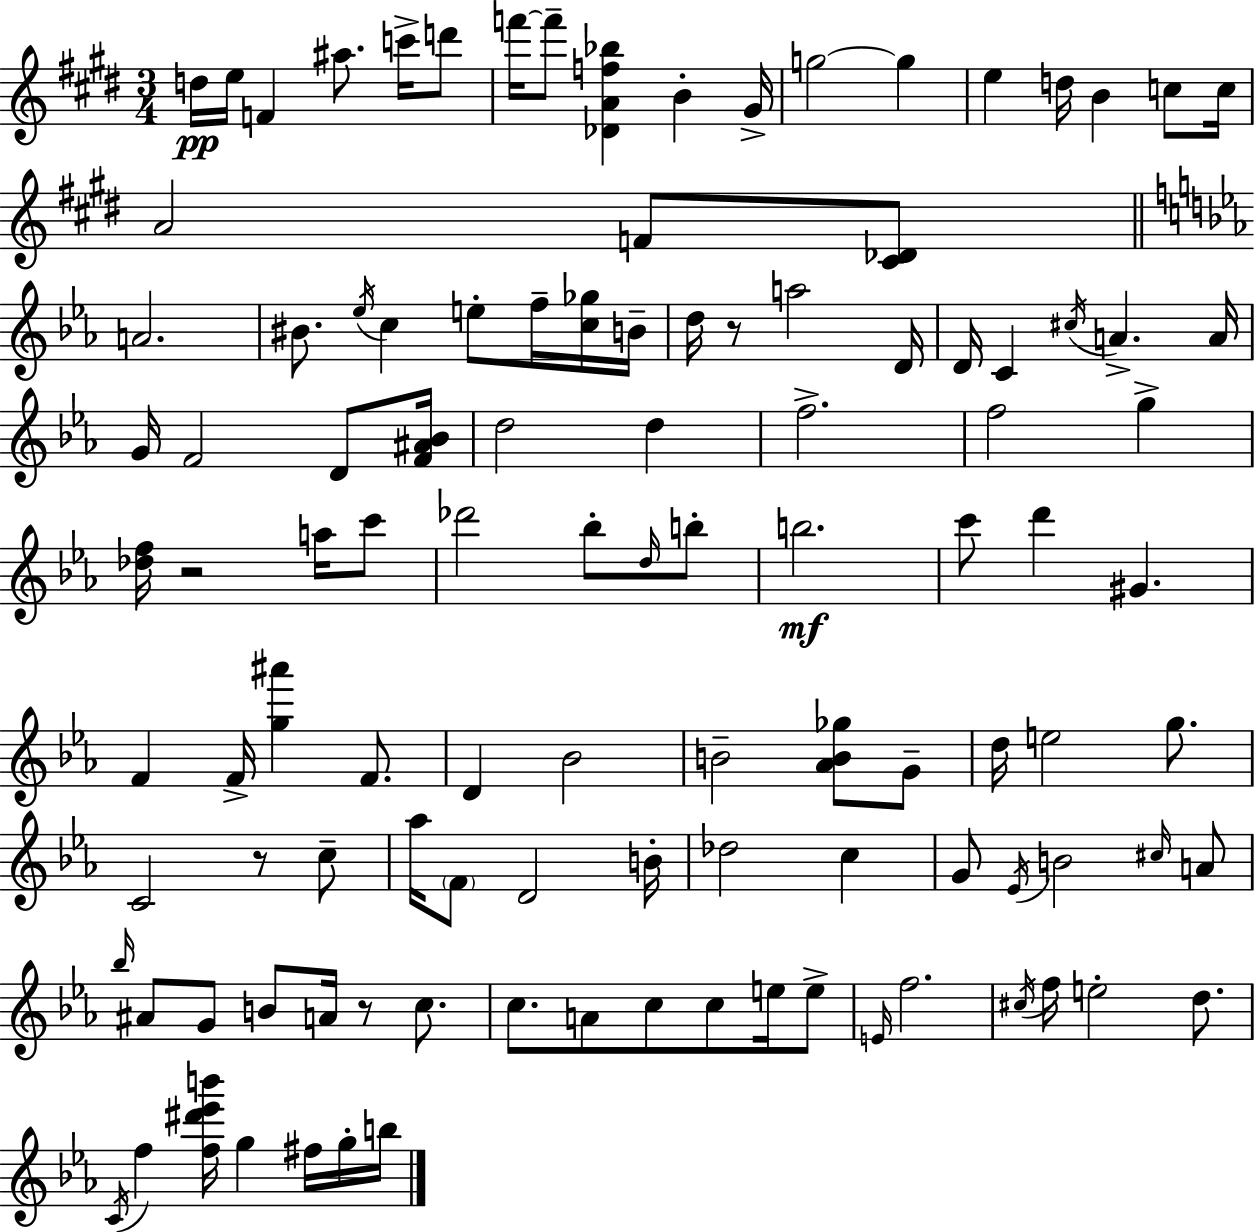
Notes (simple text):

D5/s E5/s F4/q A#5/e. C6/s D6/e F6/s F6/e [Db4,A4,F5,Bb5]/q B4/q G#4/s G5/h G5/q E5/q D5/s B4/q C5/e C5/s A4/h F4/e [C#4,Db4]/e A4/h. B#4/e. {Eb5/s} C5/q E5/e F5/s [C5,Gb5]/s B4/s D5/s R/e A5/h D4/s D4/s C4/q {C#5/s} A4/q. A4/s G4/s F4/h D4/e [F4,A#4,Bb4]/s D5/h D5/q F5/h. F5/h G5/q [Db5,F5]/s R/h A5/s C6/e Db6/h Bb5/e {D5/s} B5/e B5/h. C6/e D6/q G#4/q. F4/q F4/s [G5,A#6]/q F4/e. D4/q Bb4/h B4/h [Ab4,B4,Gb5]/e G4/e D5/s E5/h G5/e. C4/h R/e C5/e Ab5/s F4/e D4/h B4/s Db5/h C5/q G4/e {Eb4/s} B4/h {C#5/s} A4/e {Bb5/s} A#4/e G4/e B4/e A4/s R/e C5/e. C5/e. A4/e C5/e C5/e E5/s E5/e {E4/s} F5/h. {C#5/s} F5/s E5/h D5/e. {C4/s} F5/q [F5,D#6,Eb6,B6]/s G5/q F#5/s G5/s B5/s